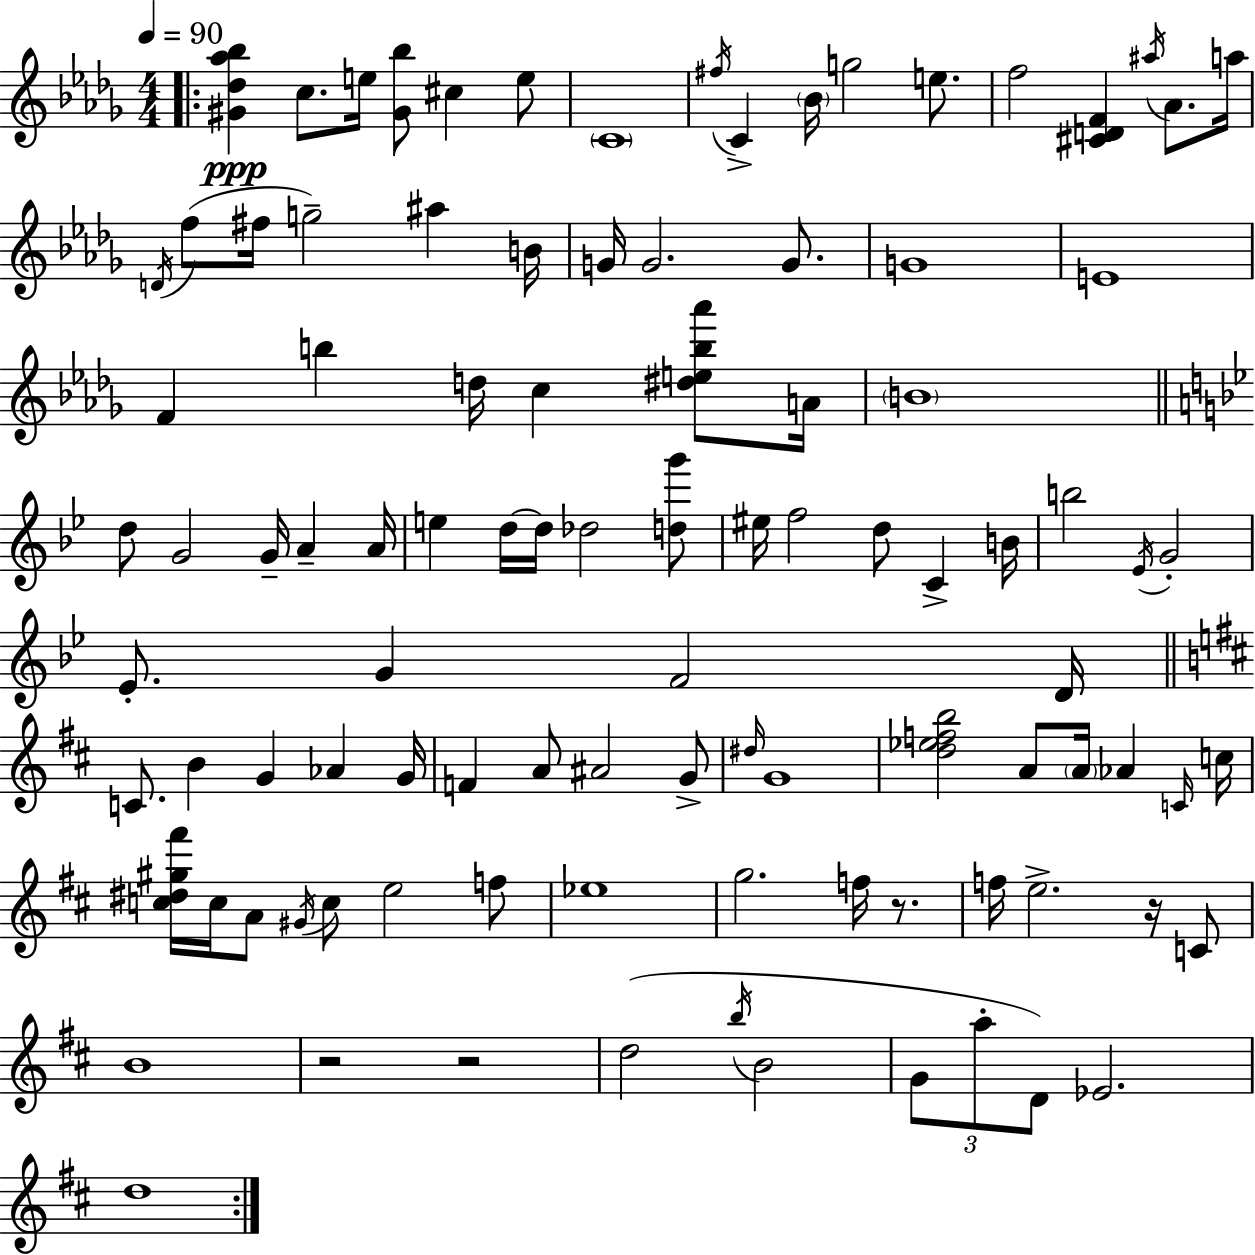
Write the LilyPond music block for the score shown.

{
  \clef treble
  \numericTimeSignature
  \time 4/4
  \key bes \minor
  \tempo 4 = 90
  \repeat volta 2 { \bar ".|:" <gis' des'' aes'' bes''>4\ppp c''8. e''16 <gis' bes''>8 cis''4 e''8 | \parenthesize c'1 | \acciaccatura { fis''16 } c'4-> \parenthesize bes'16 g''2 e''8. | f''2 <cis' d' f'>4 \acciaccatura { ais''16 } aes'8. a''16 | \break \acciaccatura { d'16 } f''8( fis''16 g''2--) ais''4 b'16 | g'16 g'2. g'8. | g'1 | e'1 | \break f'4 b''4 d''16 c''4 <dis'' e'' b'' aes'''>8 a'16 | \parenthesize b'1 | \bar "||" \break \key g \minor d''8 g'2 g'16-- a'4-- a'16 | e''4 d''16~ d''16 des''2 <d'' g'''>8 | eis''16 f''2 d''8 c'4-> b'16 | b''2 \acciaccatura { ees'16 } g'2-. | \break ees'8.-. g'4 f'2 d'16 | \bar "||" \break \key d \major c'8. b'4 g'4 aes'4 g'16 | f'4 a'8 ais'2 g'8-> | \grace { dis''16 } g'1 | <d'' ees'' f'' b''>2 a'8 \parenthesize a'16 aes'4 \grace { c'16 } c''16 | \break <c'' dis'' gis'' fis'''>16 c''16 a'8 \acciaccatura { gis'16 } c''8 e''2 f''8 | ees''1 | g''2. f''16 r8. | f''16 e''2.-> r16 c'8 | \break b'1 | r2 r2 | d''2( \acciaccatura { b''16 } b'2 | \tuplet 3/2 { g'8 a''8-. d'8) } ees'2. | \break d''1 | }
}